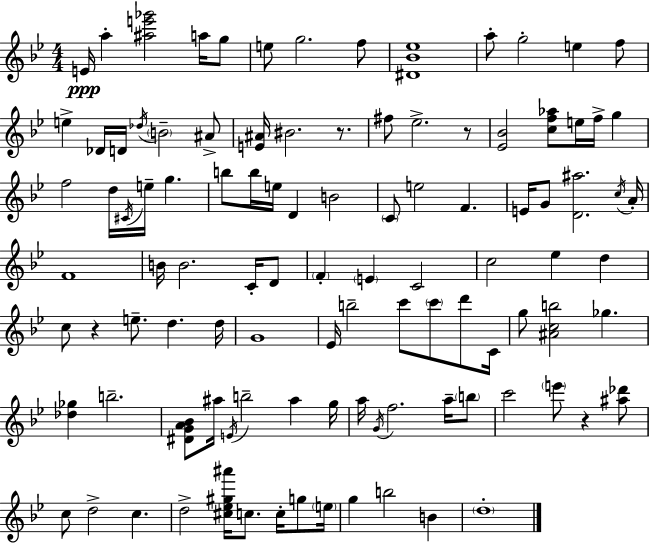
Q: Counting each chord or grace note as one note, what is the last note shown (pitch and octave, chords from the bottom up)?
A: D5